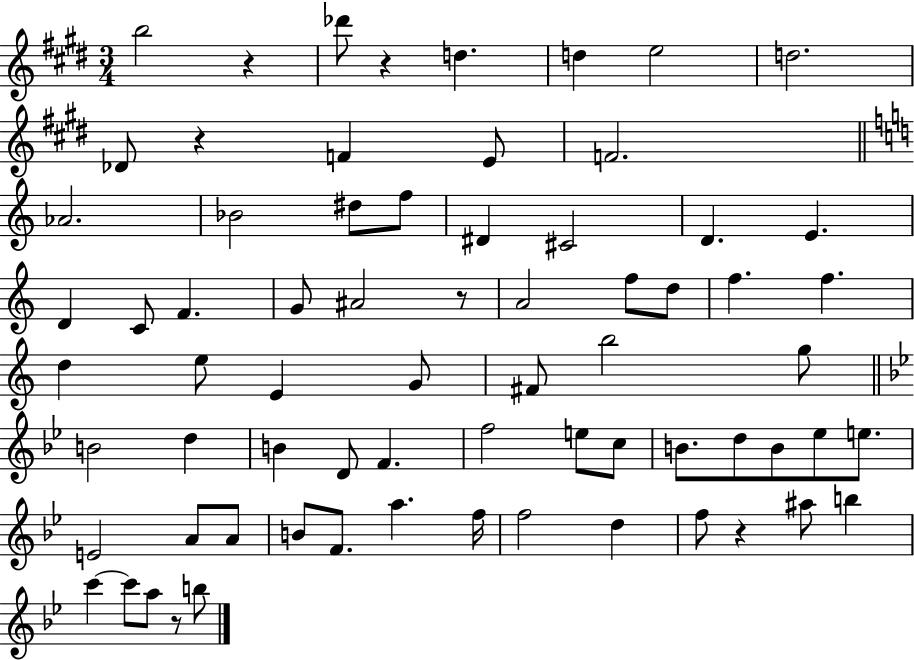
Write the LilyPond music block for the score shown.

{
  \clef treble
  \numericTimeSignature
  \time 3/4
  \key e \major
  b''2 r4 | des'''8 r4 d''4. | d''4 e''2 | d''2. | \break des'8 r4 f'4 e'8 | f'2. | \bar "||" \break \key a \minor aes'2. | bes'2 dis''8 f''8 | dis'4 cis'2 | d'4. e'4. | \break d'4 c'8 f'4. | g'8 ais'2 r8 | a'2 f''8 d''8 | f''4. f''4. | \break d''4 e''8 e'4 g'8 | fis'8 b''2 g''8 | \bar "||" \break \key g \minor b'2 d''4 | b'4 d'8 f'4. | f''2 e''8 c''8 | b'8. d''8 b'8 ees''8 e''8. | \break e'2 a'8 a'8 | b'8 f'8. a''4. f''16 | f''2 d''4 | f''8 r4 ais''8 b''4 | \break c'''4~ c'''8 a''8 r8 b''8 | \bar "|."
}